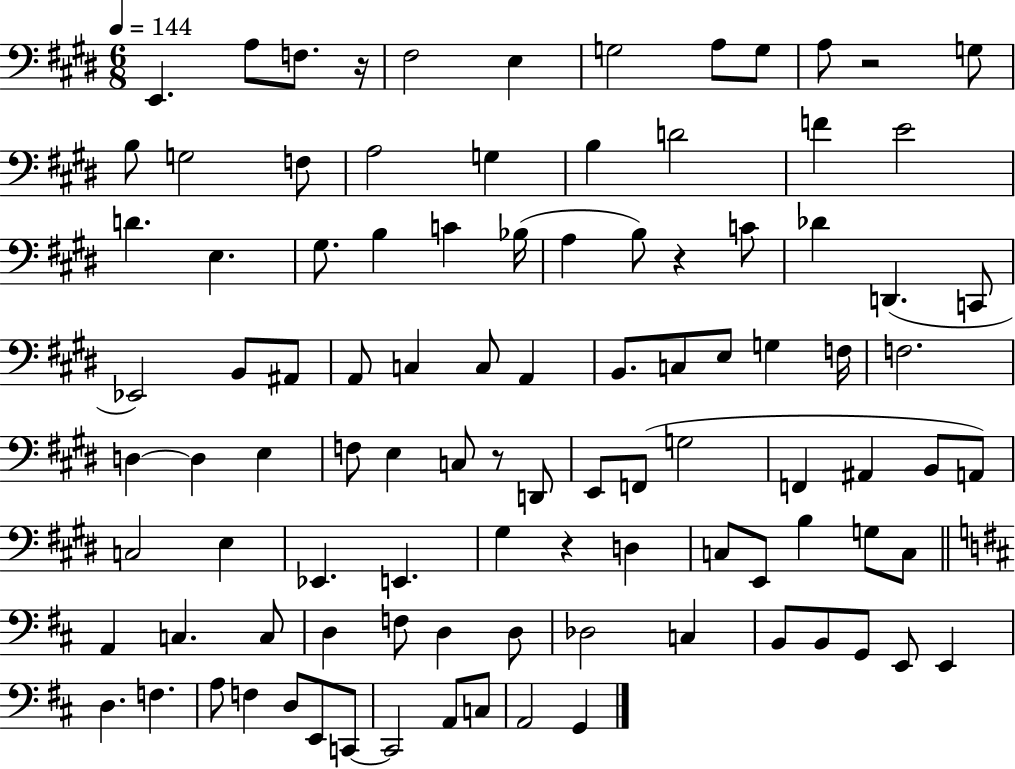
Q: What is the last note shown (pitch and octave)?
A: G2